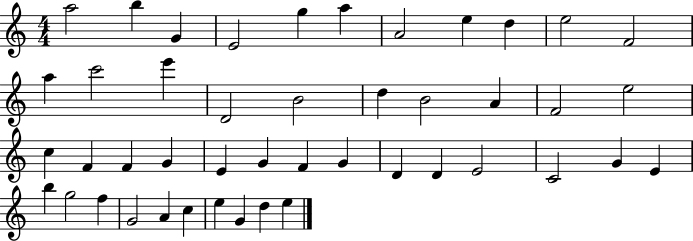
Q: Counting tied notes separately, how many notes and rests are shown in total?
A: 45